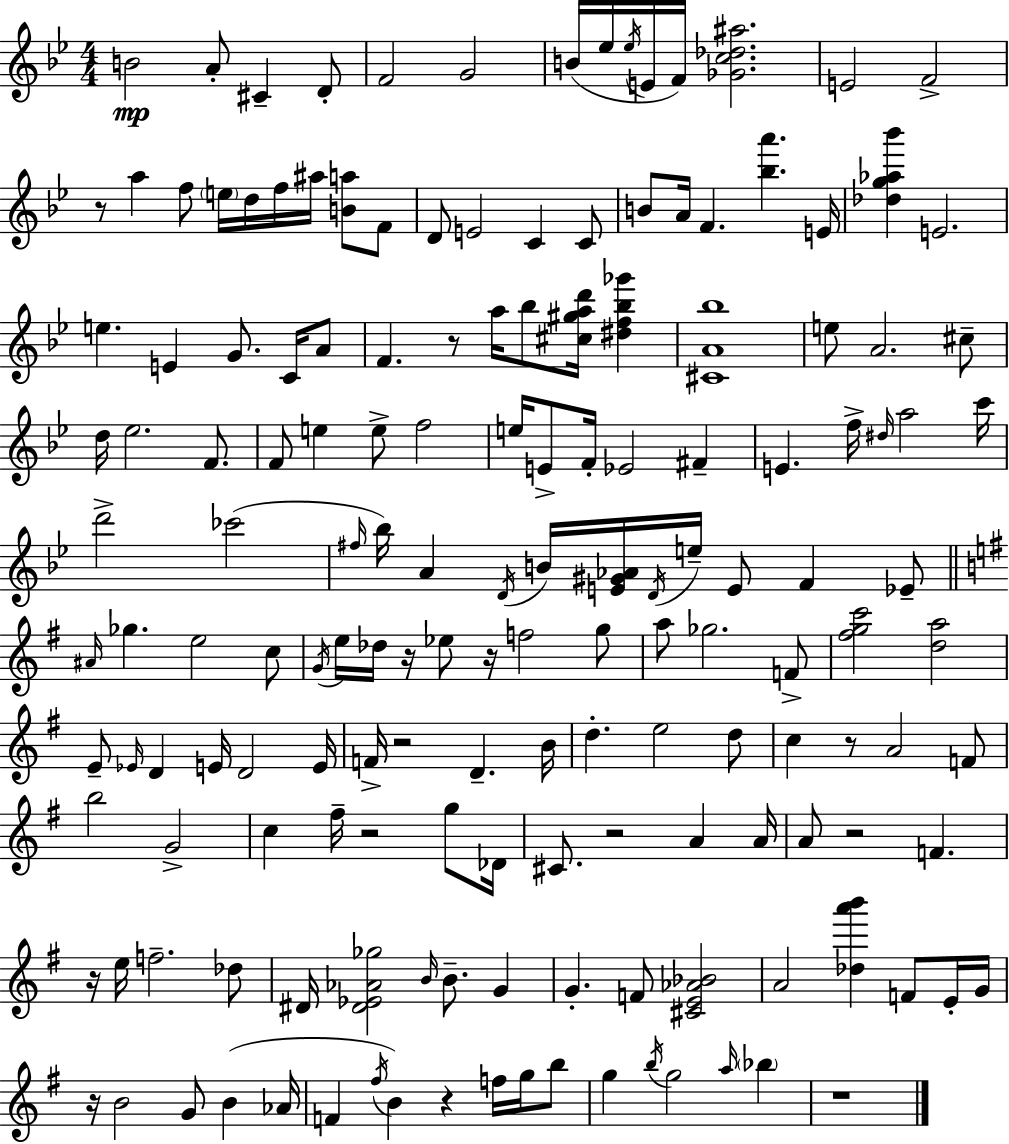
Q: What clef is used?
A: treble